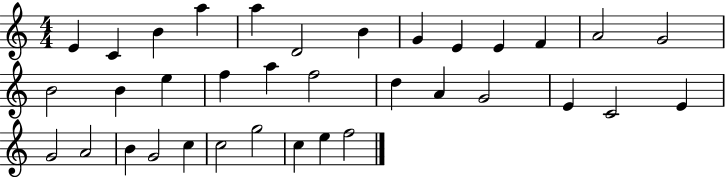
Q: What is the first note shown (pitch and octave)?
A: E4